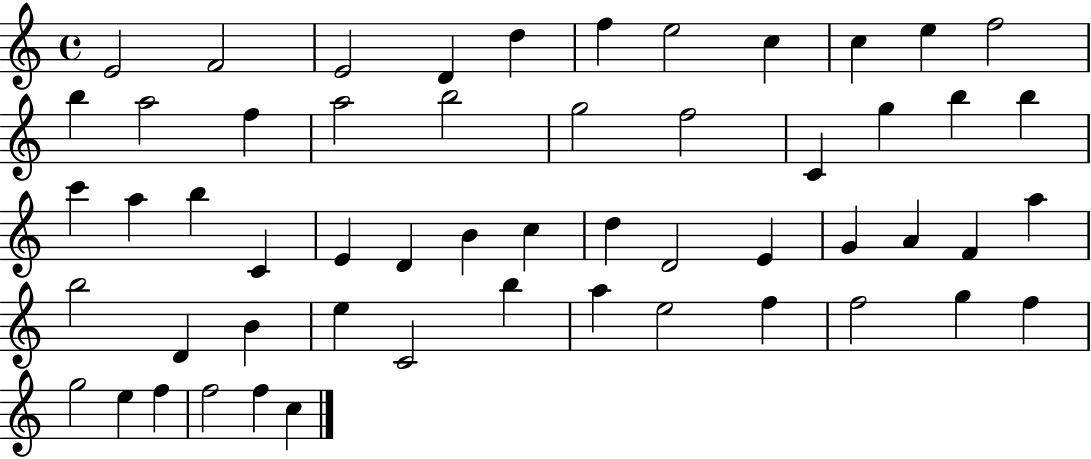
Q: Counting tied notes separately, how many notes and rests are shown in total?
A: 55